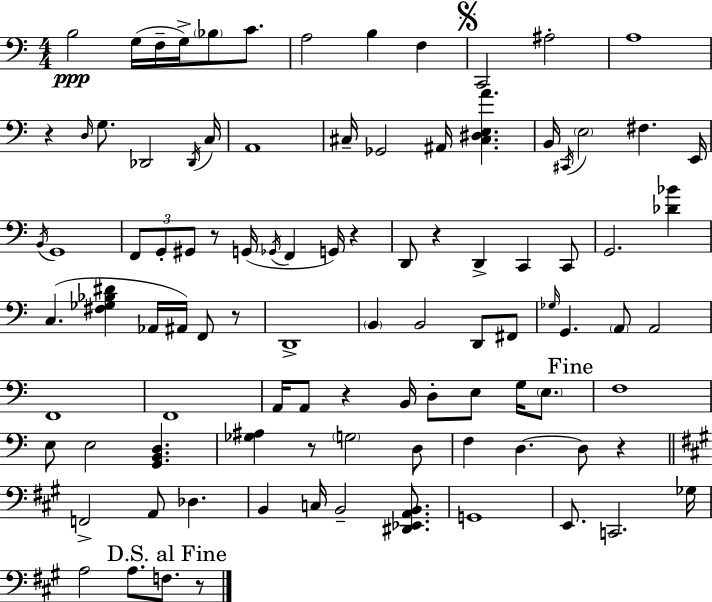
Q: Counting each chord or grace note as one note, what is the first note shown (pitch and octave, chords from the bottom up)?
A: B3